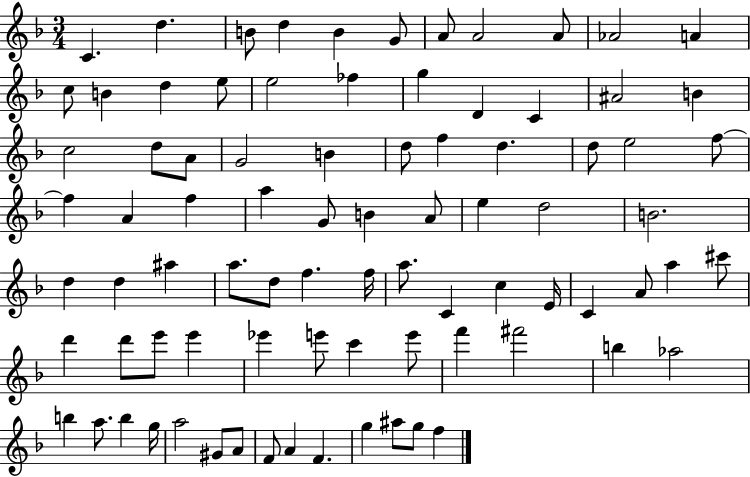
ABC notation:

X:1
T:
M:3/4
L:1/8
K:F
C3 d3 | =B d2 =B2 G | A A4 A | _A4 =A2 |
c =B2 d2 e | e4 _f2 | g2 D2 C2 | ^A4 =B2 |
c4 d A | G4 =B2 | d f2 d3 | d e4 f- |
f2 A2 f2 | a2 G =B2 A | e2 d4 | =B6 |
d2 d2 ^a2 | a3/2 d f3 f/2 | a3/2 C2 c2 E/2 | C2 A a2 ^c' |
d'2 d' e' e'2 | _e'2 =e' c'2 =e' | f'2 ^f'4 | =b2 _a4 |
=b2 a3/2 =b2 g/2 | a4 ^G A | F A2 F3 | g2 ^a g f2 |]